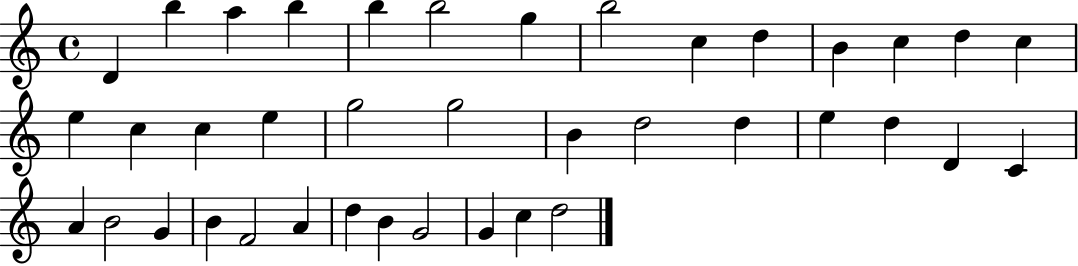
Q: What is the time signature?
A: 4/4